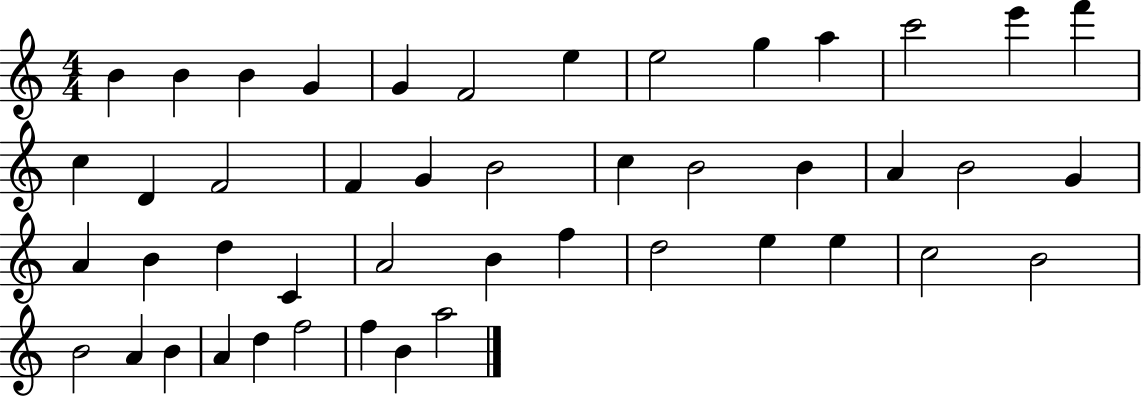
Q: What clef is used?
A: treble